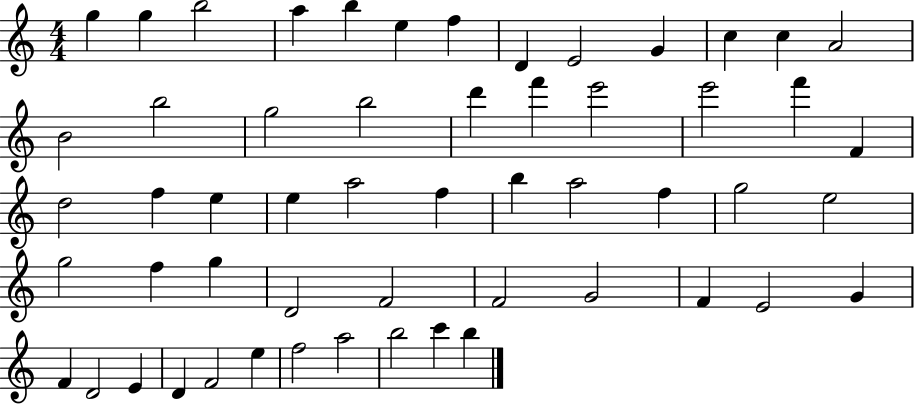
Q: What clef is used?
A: treble